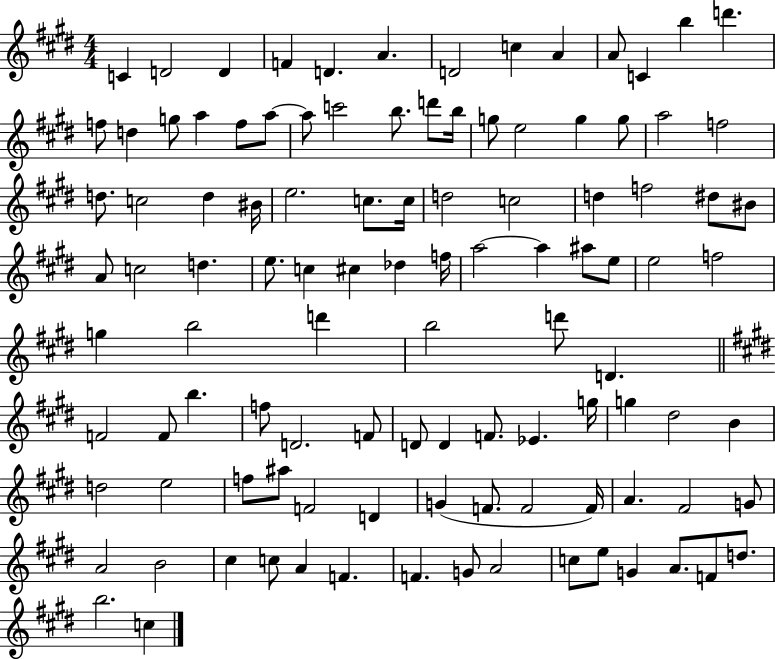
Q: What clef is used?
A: treble